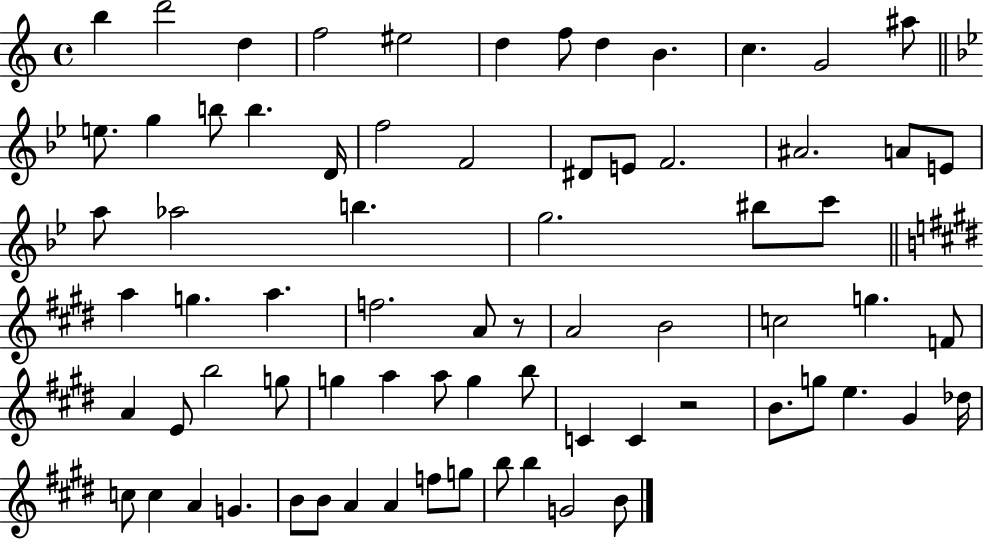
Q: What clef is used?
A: treble